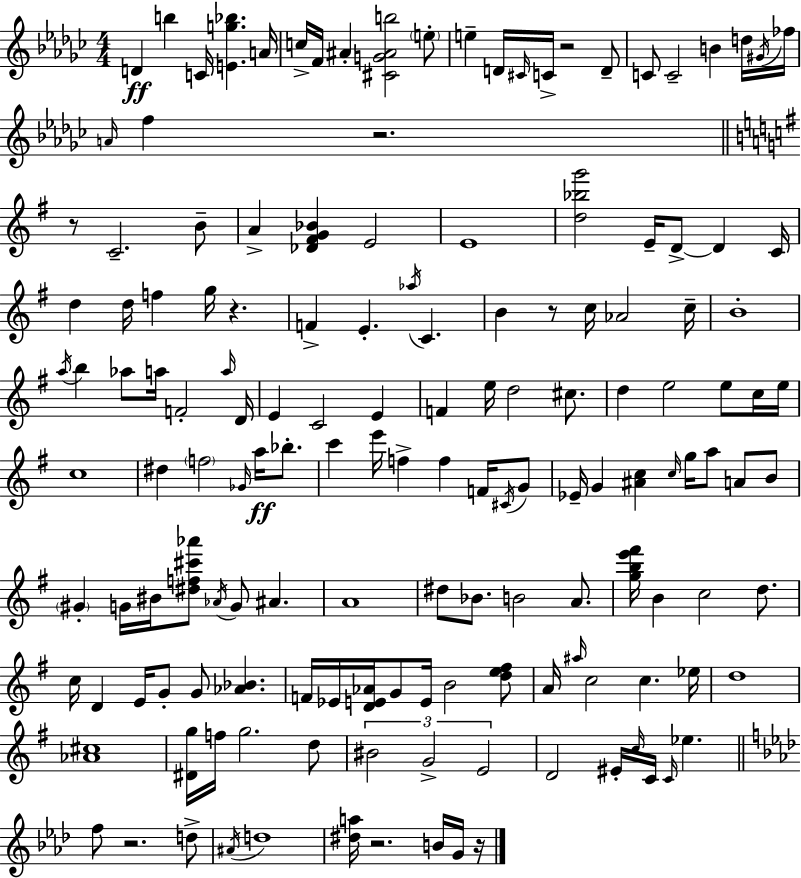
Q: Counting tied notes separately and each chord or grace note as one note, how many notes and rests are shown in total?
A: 151